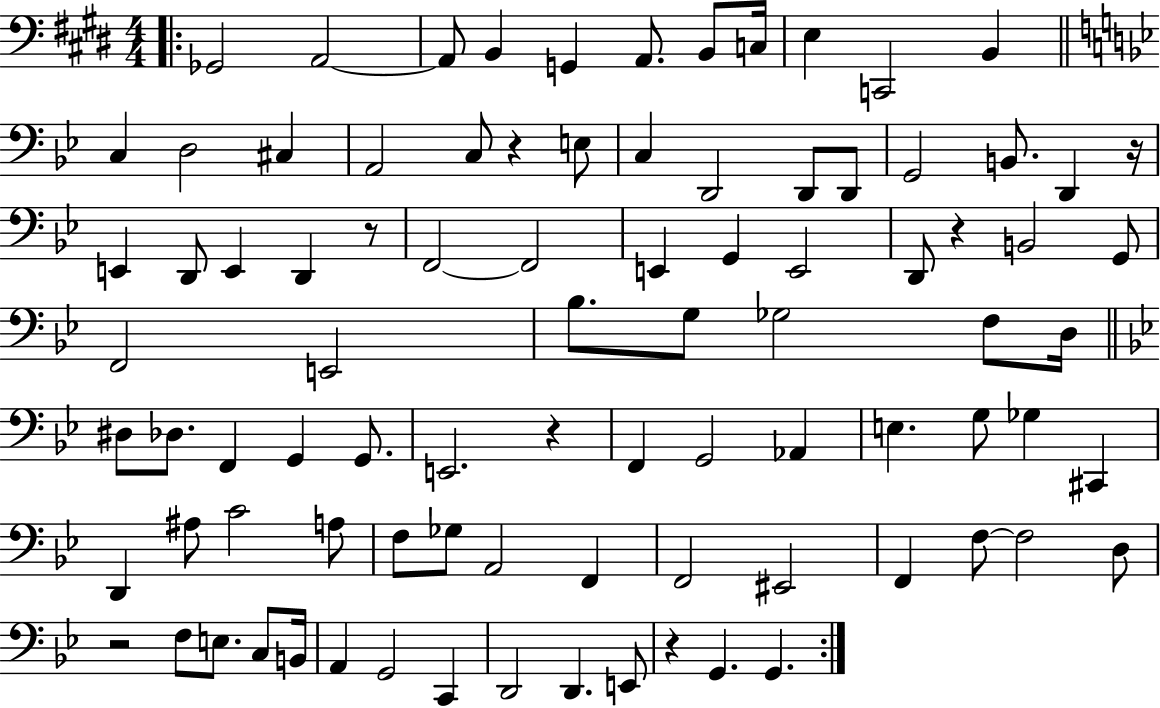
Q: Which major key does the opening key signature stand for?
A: E major